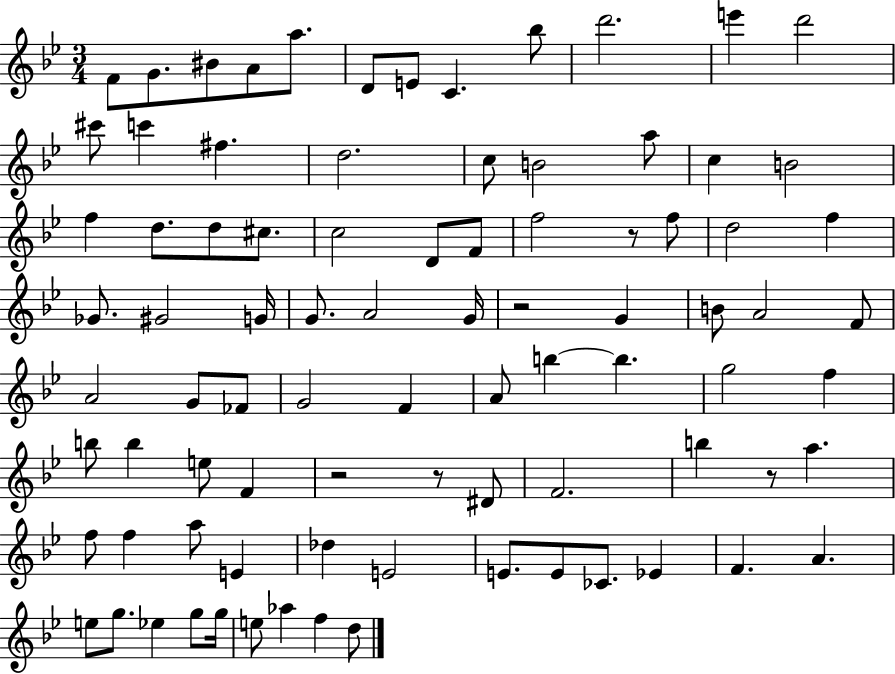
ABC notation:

X:1
T:
M:3/4
L:1/8
K:Bb
F G3/2 ^B A a3/2 | D =E C3 b | d'6 | =e'2 d'4 |
^c' =c'2 ^f3 | d6 | c =B4 a | c2 =B4 |
f2 d3/2 d ^c3/2 | c4 D F | f4 z f | d4 f2 |
_G3/2 ^G4 =G/2 | G3/2 A4 G/2 | z4 G2 | =B A4 F |
A4 G _F | G4 F2 | A =b2- =b3 | g4 f2 |
=b =b2 =e F2 | z4 z ^D | F6 | =b2 z a3 |
f f2 a =E2 | _d2 =E4 | =E3/2 =E _C3/2 _E2 | F3 A3 |
=e g3/2 _e2 g g/2 | =e _a2 f2 d |]